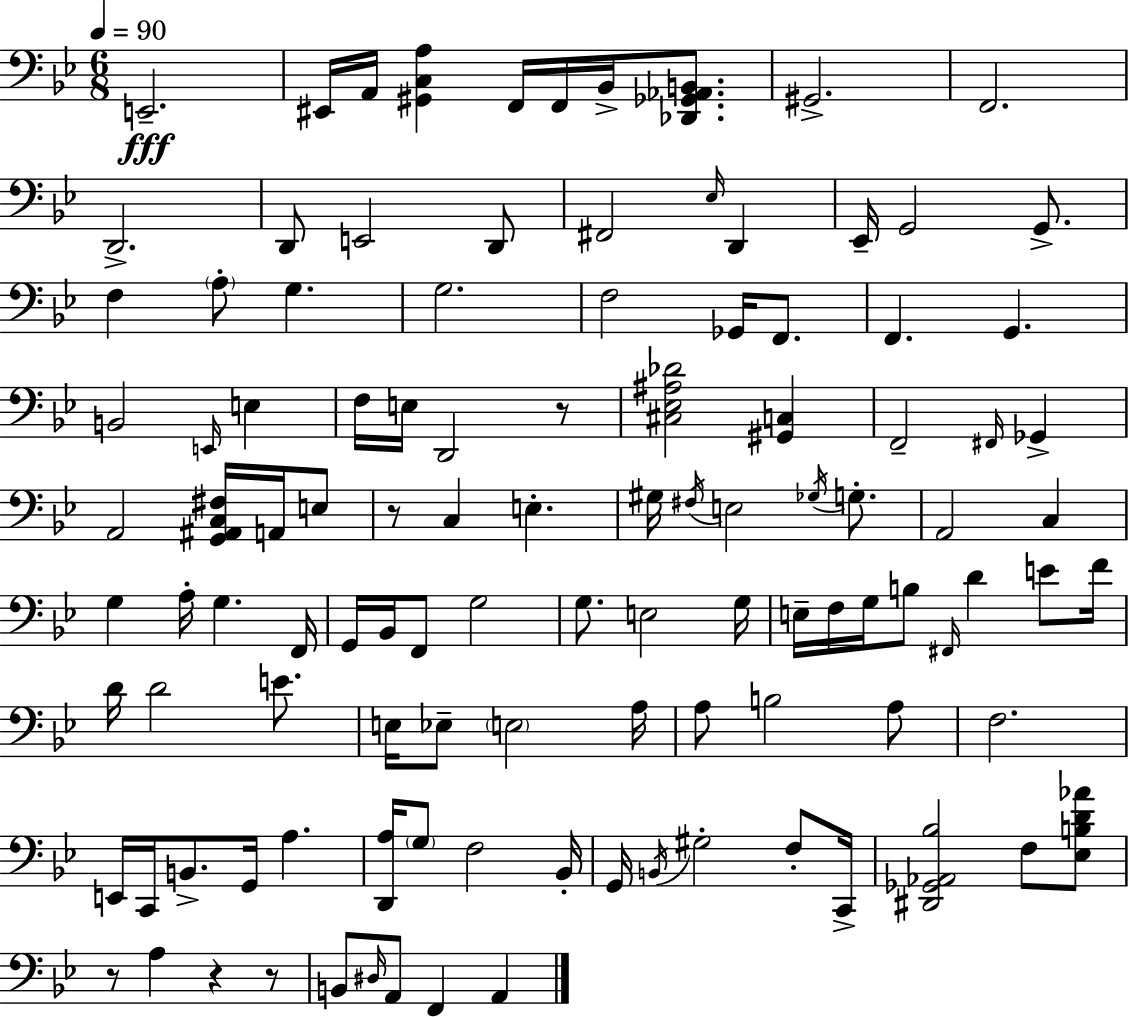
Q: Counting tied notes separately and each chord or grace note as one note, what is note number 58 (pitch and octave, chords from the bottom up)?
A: G2